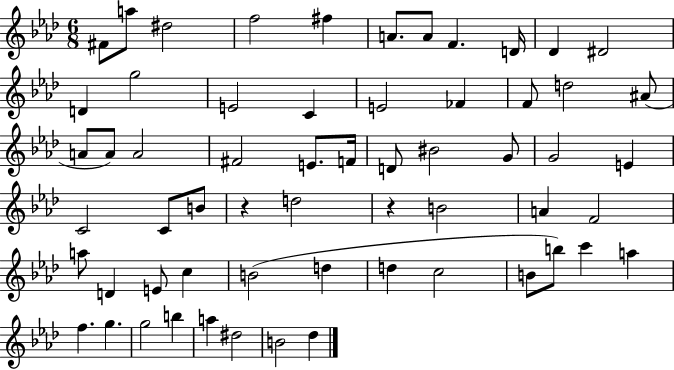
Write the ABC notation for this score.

X:1
T:
M:6/8
L:1/8
K:Ab
^F =a ^d4 | f4 ^f2 | =A3/2 =A F3 =D/2 | D2 ^D4 |
=D2 g4 | =E4 C2 | =E4 _F2 | F =d4 (^A |
=A =A) =A4 | ^F4 =E3/2 =F/2 | =D ^B4 G | G4 =E2 |
C4 C =B | z2 =d4 | z2 =B4 | =A2 F4 |
=a =D2 =E c2 | (=B4 =d2 | =d2 c4 | =B =b) c'2 =a2 |
f3 g3 | g4 =b2 | =a2 ^d4 | =B4 d2 |]